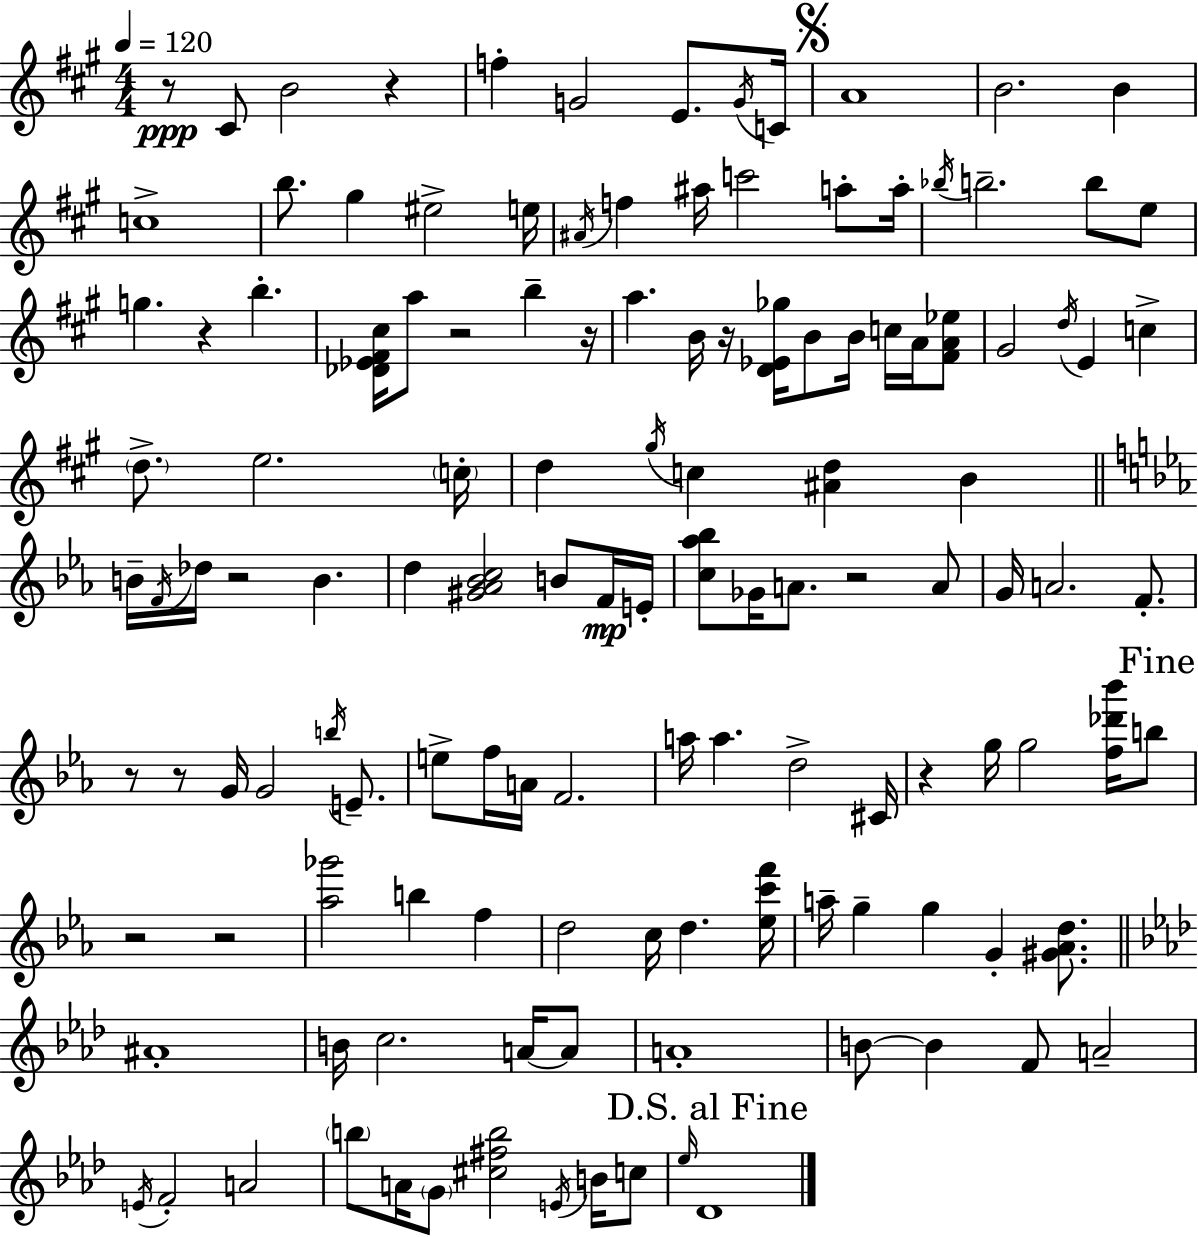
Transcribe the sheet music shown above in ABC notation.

X:1
T:
M:4/4
L:1/8
Q:1/4=120
K:A
!ppp!z C B4 z2 | .=f2 =G4 E3/2 {/=G/2} =C/2 !segno!| A8 | B6 B2 |
!accent!=c8 | b3/2 g2 !accent!^e4 =e/2 | {/^A/2} =f2 ^a/2 =c'4 .=a .=a/2 | {/_b/2} !tenuto!=b6 =b e |
=g3 z2 .b3 | [_D_EFc]/2 a z4 !tenuto!b2 z/2 | a3 B/2 z/2 [D_E_g]/2 B B/2 =c/2 A/2 [FA_e] | G4 {/d/2} E2 !accent!=c2 |
!accent!d3/2 e6 .=c/2 | d2 {/g/2} =c2 [^Ad]2 B2 ||
K:Eb
!tenuto!=B/2 {/F/2} _d/2 z4 =B3 | d2 [^GABc]4 =B !mp!F/2 .=E/2 | [cab] _G/2 =A3/2 z4 =A | G/2 =A6 .F3/2 |
z z G/2 G4 {/=b/2} !tenuto!=E3/2 | !accent!=e f/2 =A/2 F6 | =a/2 =a3 !accent!d4 ^C/2 | z2 g/2 g4 [f_d'b']/2 =b "^Fine"|
z4 z4 | [a_g']4 =b2 f2 | d4 c/2 d3 [ec'f']/2 | !tenuto!=a/2 !tenuto!g2 g2 .G2 [^G_Ad]3/2 ||
K:Ab
.^A8 | =B/2 c6 =A/2- =A | .=A8 | =B- =B2 F !tenuto!=A4 |
{/=E/2} .F4 =A4 | =b =A/2 G [^c^f=b]4 {/=E/2} =B/2 =c | {e/2} D8 "^D.S. al Fine"|]